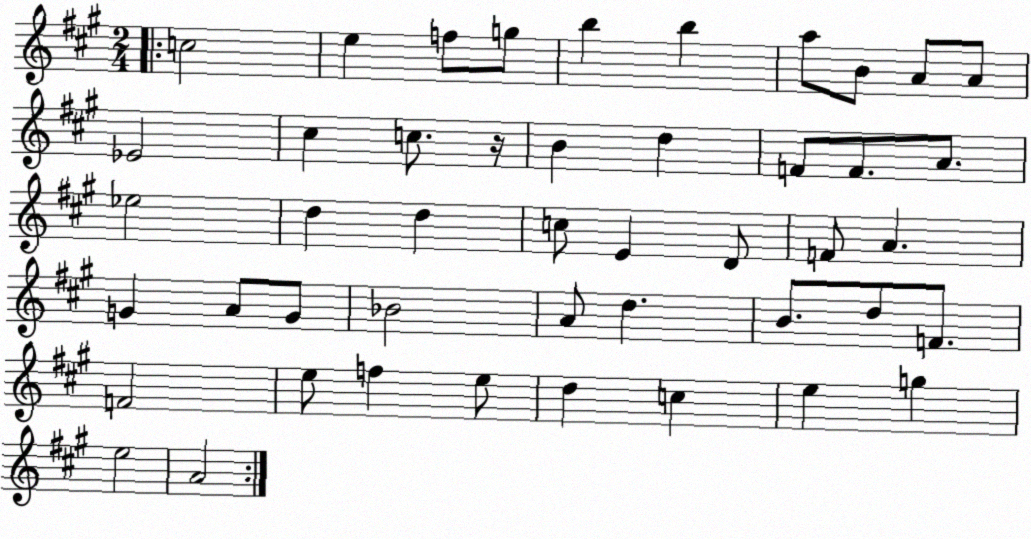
X:1
T:
M:2/4
L:1/8
K:A
|: =c4 | e2 =f =g | b2 b2 | a B A A |
_E4 | c2 =c3/2 z/2 | B2 d2 | =F =F3/2 A3/2 |
_e4 | d2 d2 | =c E2 D | =F A3 |
=G2 A =G | _B4 | A d3 | B3/2 d =F3/2 |
=F4 | e =f2 e | d2 =c2 | e2 =g2 |
e4 | A4 :|